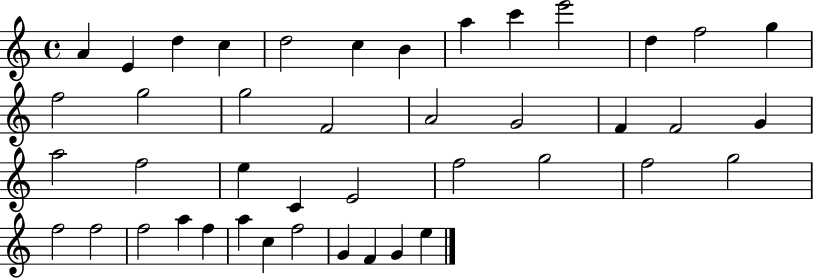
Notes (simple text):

A4/q E4/q D5/q C5/q D5/h C5/q B4/q A5/q C6/q E6/h D5/q F5/h G5/q F5/h G5/h G5/h F4/h A4/h G4/h F4/q F4/h G4/q A5/h F5/h E5/q C4/q E4/h F5/h G5/h F5/h G5/h F5/h F5/h F5/h A5/q F5/q A5/q C5/q F5/h G4/q F4/q G4/q E5/q